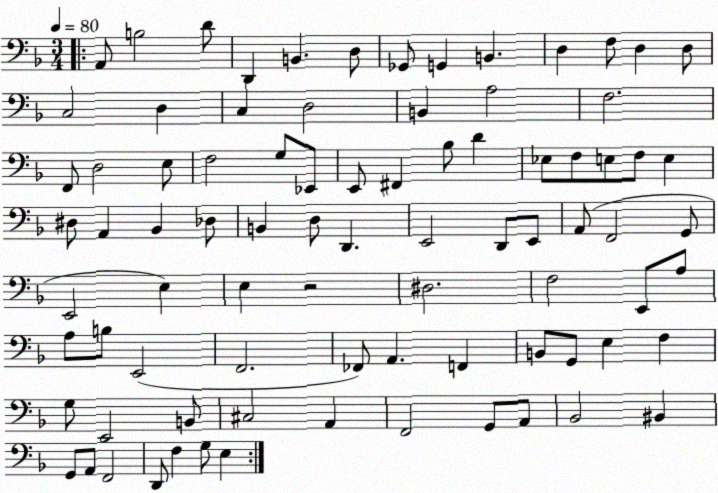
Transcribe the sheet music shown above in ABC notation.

X:1
T:
M:3/4
L:1/8
Q:1/4=80
K:F clef=bass
|: A,, =B,4 D | D,,2 =B,,3 D, | _G,, =G,,2 =B,,3 | D,2 F, D,2 D, |
C,4 D,2 | C,2 D,4 | =B,,2 A,4 | F,6 |
F,, D,4 E, | F,4 G, _E,, | E,, ^F,,2 B, D2 | _E, F, =E, F, =E,2 |
^D, A,,2 B,,2 _D, | =B,,2 D, D,,3 | E,,4 D,, E,, | (A,, F,,4 G,, |
E,,4 E,2) | E,2 z4 | ^D,6 | F,4 E,, A, |
A, =B, (E,,4 | F,,6 | _F,,) A,,3 =F,,2 | =B,, G,, E,2 F,2 |
G, E,,4 =B,, | ^C,4 A,,2 | F,,4 G,, A,, | B,,4 ^B,,2 |
G,, A,, F,,4 | D,, F,2 G, E,2 :|